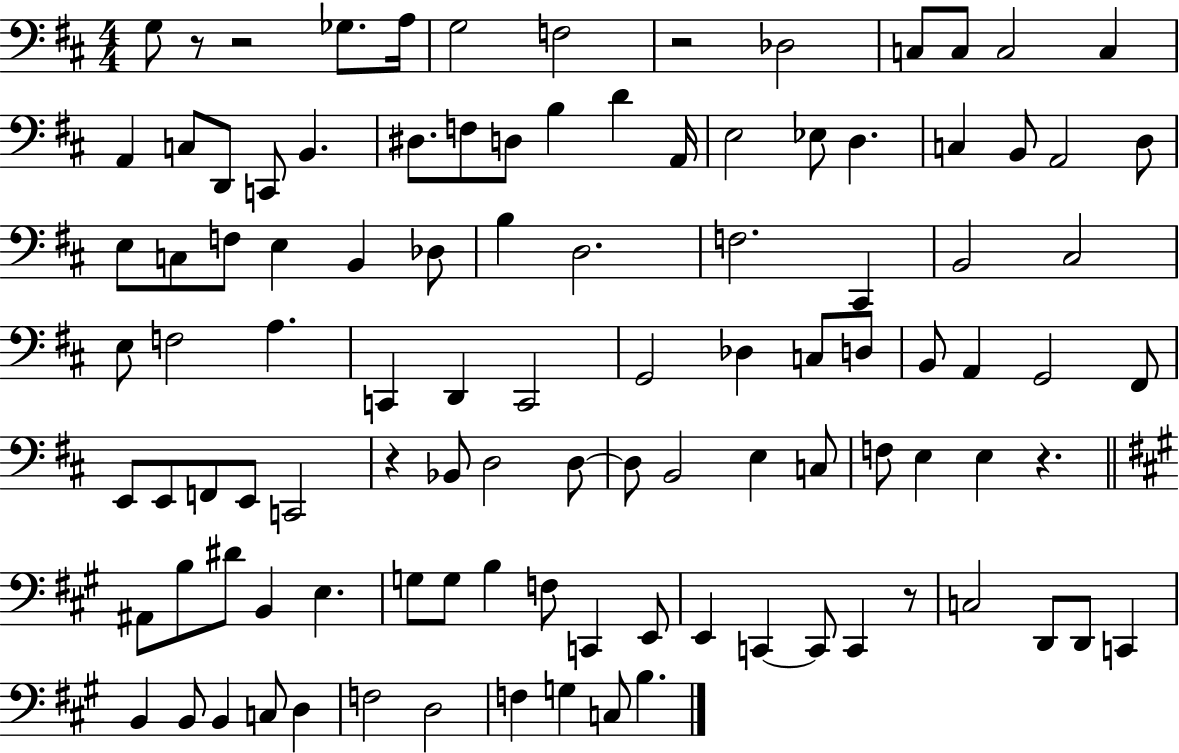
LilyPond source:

{
  \clef bass
  \numericTimeSignature
  \time 4/4
  \key d \major
  g8 r8 r2 ges8. a16 | g2 f2 | r2 des2 | c8 c8 c2 c4 | \break a,4 c8 d,8 c,8 b,4. | dis8. f8 d8 b4 d'4 a,16 | e2 ees8 d4. | c4 b,8 a,2 d8 | \break e8 c8 f8 e4 b,4 des8 | b4 d2. | f2. cis,4 | b,2 cis2 | \break e8 f2 a4. | c,4 d,4 c,2 | g,2 des4 c8 d8 | b,8 a,4 g,2 fis,8 | \break e,8 e,8 f,8 e,8 c,2 | r4 bes,8 d2 d8~ | d8 b,2 e4 c8 | f8 e4 e4 r4. | \break \bar "||" \break \key a \major ais,8 b8 dis'8 b,4 e4. | g8 g8 b4 f8 c,4 e,8 | e,4 c,4~ c,8 c,4 r8 | c2 d,8 d,8 c,4 | \break b,4 b,8 b,4 c8 d4 | f2 d2 | f4 g4 c8 b4. | \bar "|."
}